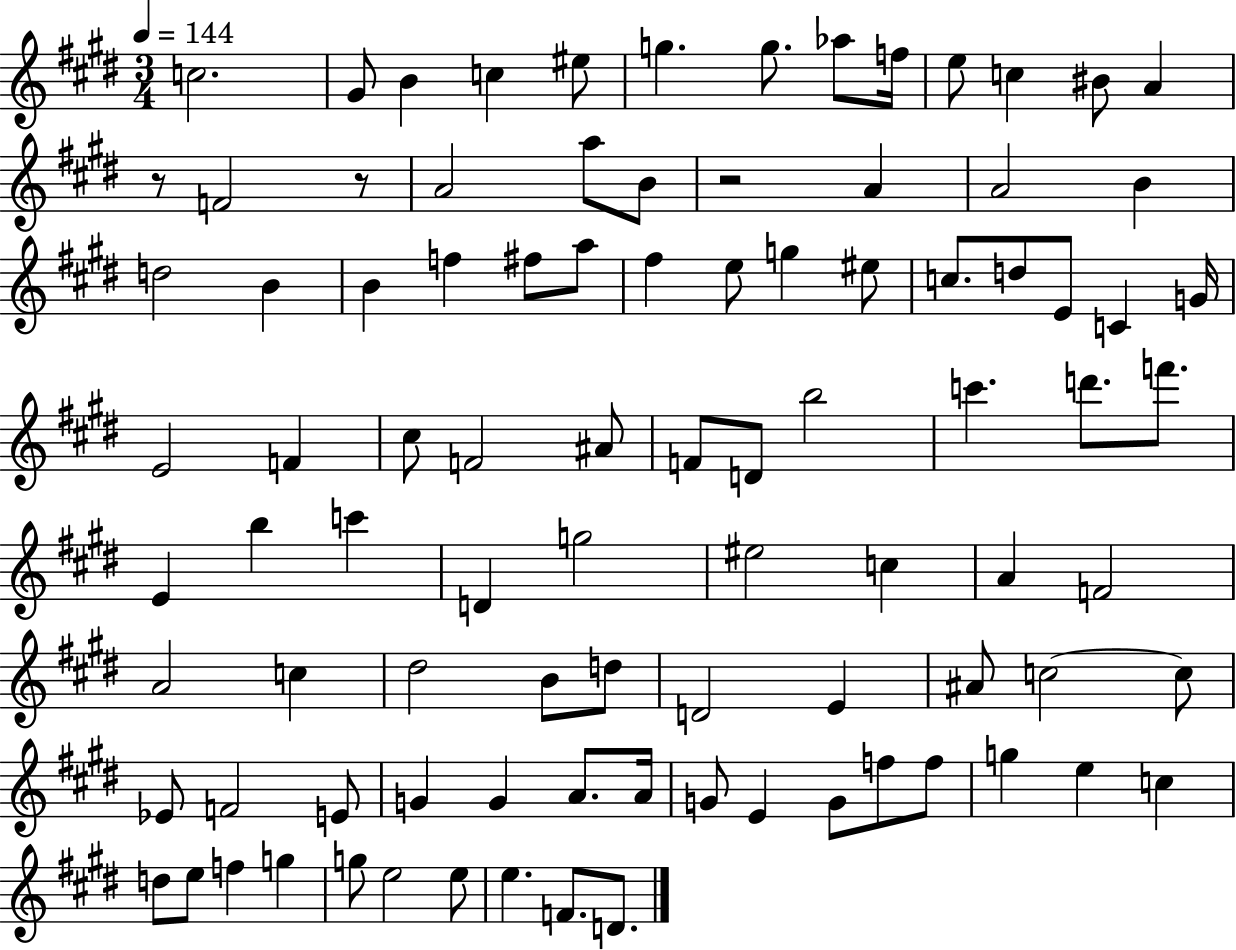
X:1
T:
M:3/4
L:1/8
Q:1/4=144
K:E
=c6 | G B2 =c2 ^e | =g3 =g3/2 _a =f/2 | e =c2 ^B A2 |
z =F4 z | A4 a B | z4 A2 | A4 B2 |
=d4 B2 | B2 =f2 ^f a | f2 e =g2 ^e | =c3/2 =d E =C2 =G/2 |
E4 =F2 | c =F4 ^A | =F =D b4 | =c'3 =d'3/2 =f'3/2 |
E2 b2 =c'2 | =D2 =g4 | ^e4 =c2 | A2 =F4 |
A4 =c2 | d4 B =d | =D4 E2 | ^A =c4- =c |
_E =F4 =E | =G2 =G2 A3/2 A/2 | =G E2 =G =f =f | =g2 e2 =c2 |
=d e =f2 =g2 | =g e4 e | e3 =F3/2 =D3/2 |]